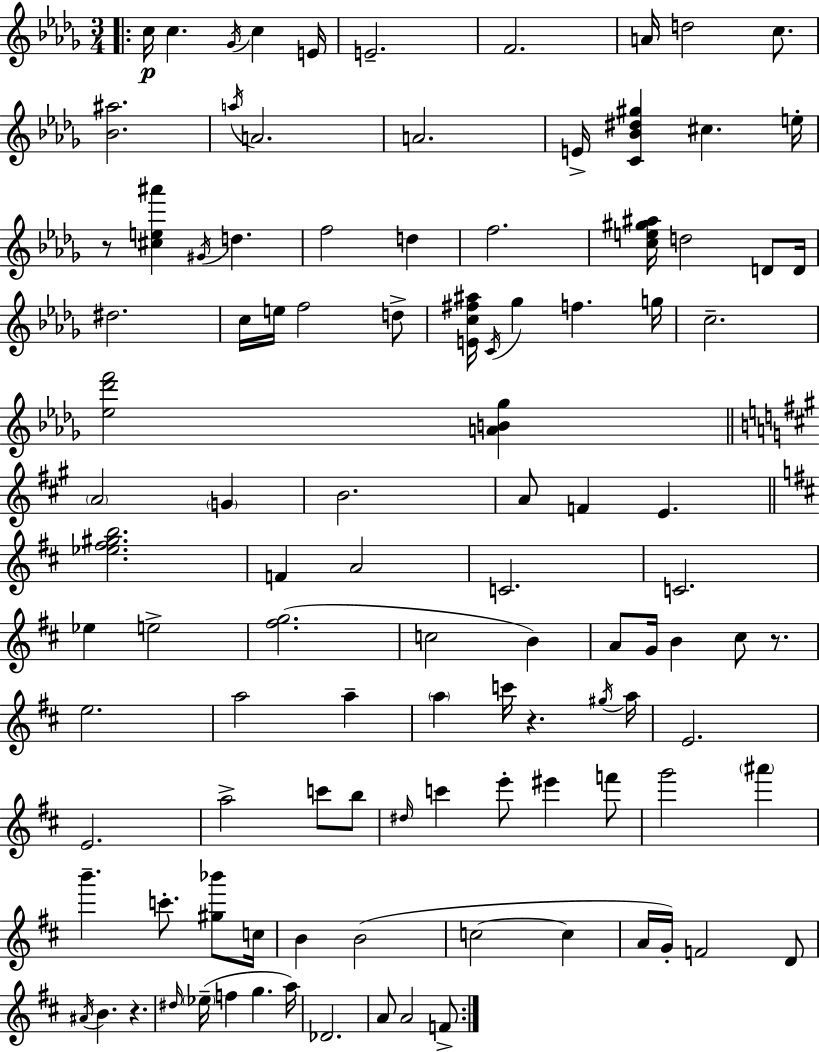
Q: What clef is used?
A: treble